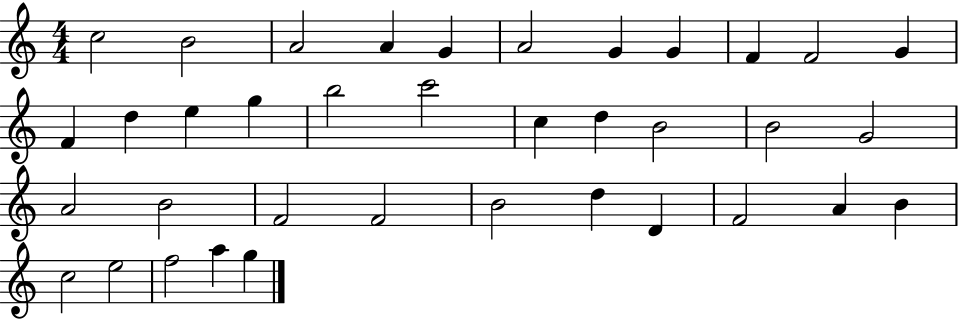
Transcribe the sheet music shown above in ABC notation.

X:1
T:
M:4/4
L:1/8
K:C
c4 B4 | A4 A2 G2 | A4 G2 G2 | F2 F4 G2 |
F2 d2 e2 g2 | b4 c'4 | c2 d2 B4 | B4 G4 |
A4 B4 | F4 F4 | B4 d2 D2 | F4 A2 B2 |
c4 e4 | f4 a2 g2 |]